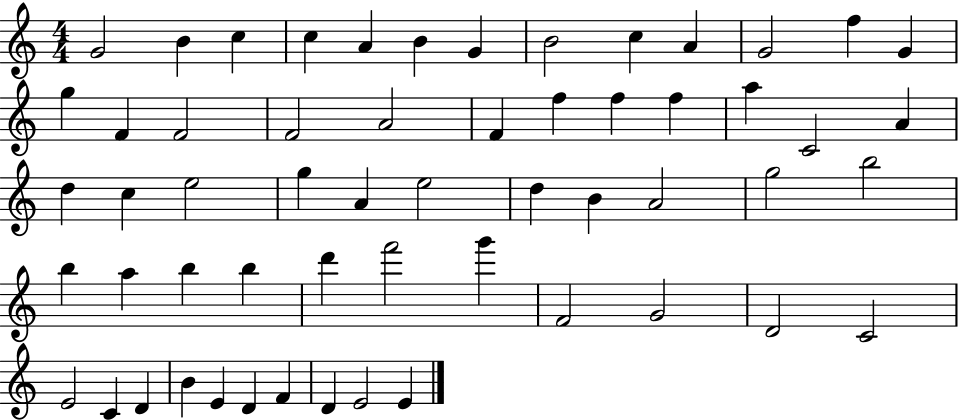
{
  \clef treble
  \numericTimeSignature
  \time 4/4
  \key c \major
  g'2 b'4 c''4 | c''4 a'4 b'4 g'4 | b'2 c''4 a'4 | g'2 f''4 g'4 | \break g''4 f'4 f'2 | f'2 a'2 | f'4 f''4 f''4 f''4 | a''4 c'2 a'4 | \break d''4 c''4 e''2 | g''4 a'4 e''2 | d''4 b'4 a'2 | g''2 b''2 | \break b''4 a''4 b''4 b''4 | d'''4 f'''2 g'''4 | f'2 g'2 | d'2 c'2 | \break e'2 c'4 d'4 | b'4 e'4 d'4 f'4 | d'4 e'2 e'4 | \bar "|."
}